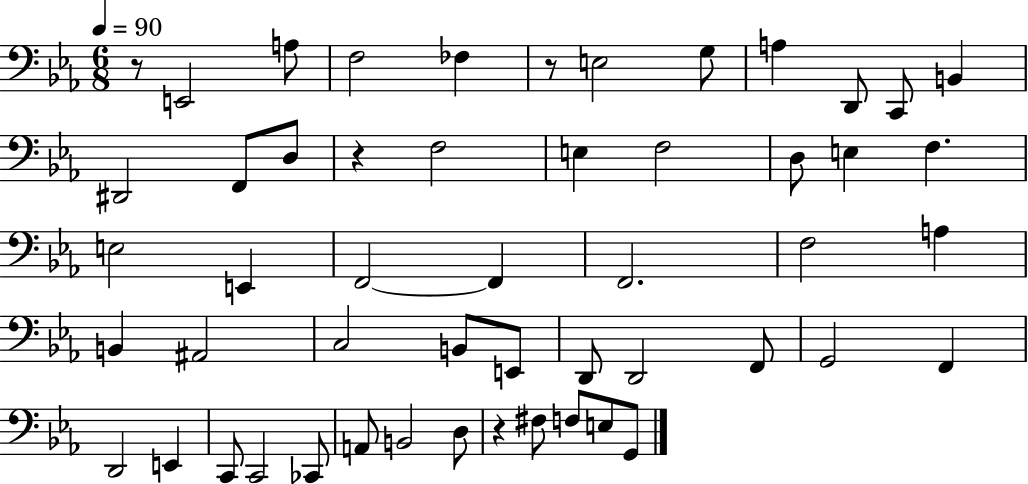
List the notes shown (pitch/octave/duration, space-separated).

R/e E2/h A3/e F3/h Fb3/q R/e E3/h G3/e A3/q D2/e C2/e B2/q D#2/h F2/e D3/e R/q F3/h E3/q F3/h D3/e E3/q F3/q. E3/h E2/q F2/h F2/q F2/h. F3/h A3/q B2/q A#2/h C3/h B2/e E2/e D2/e D2/h F2/e G2/h F2/q D2/h E2/q C2/e C2/h Cb2/e A2/e B2/h D3/e R/q F#3/e F3/e E3/e G2/e